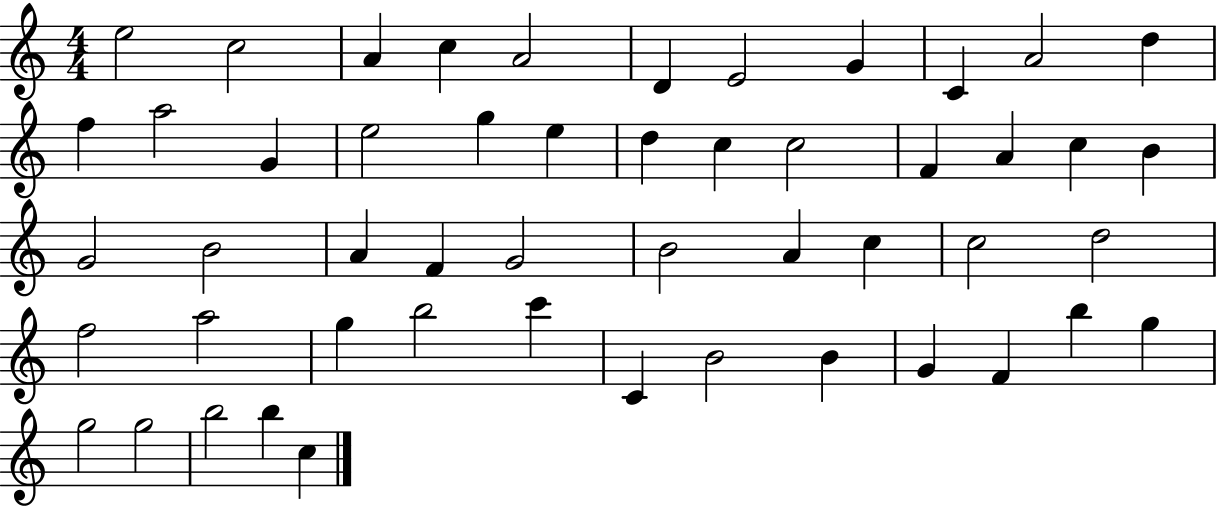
{
  \clef treble
  \numericTimeSignature
  \time 4/4
  \key c \major
  e''2 c''2 | a'4 c''4 a'2 | d'4 e'2 g'4 | c'4 a'2 d''4 | \break f''4 a''2 g'4 | e''2 g''4 e''4 | d''4 c''4 c''2 | f'4 a'4 c''4 b'4 | \break g'2 b'2 | a'4 f'4 g'2 | b'2 a'4 c''4 | c''2 d''2 | \break f''2 a''2 | g''4 b''2 c'''4 | c'4 b'2 b'4 | g'4 f'4 b''4 g''4 | \break g''2 g''2 | b''2 b''4 c''4 | \bar "|."
}